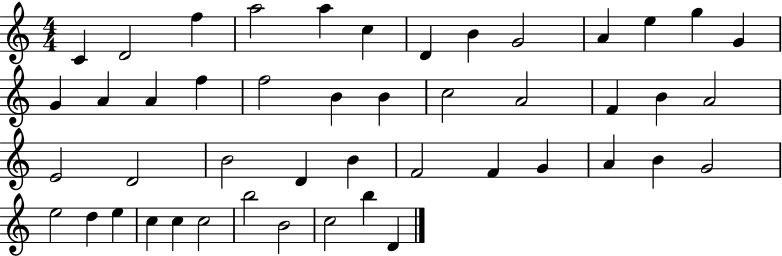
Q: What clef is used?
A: treble